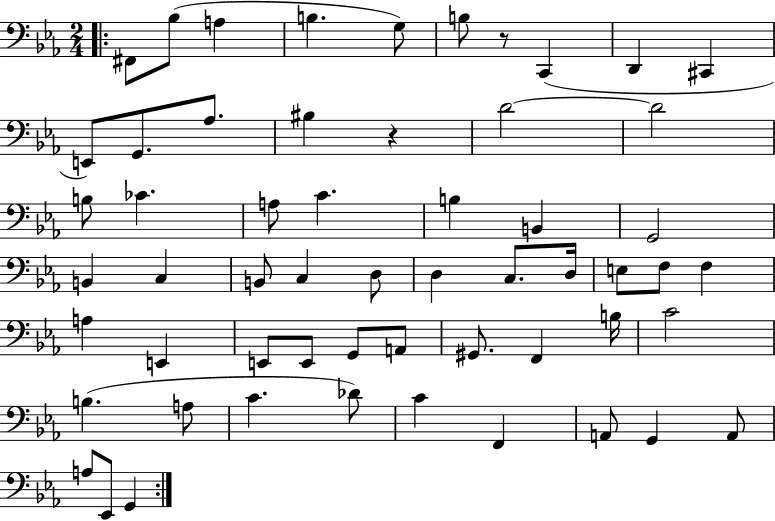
X:1
T:
M:2/4
L:1/8
K:Eb clef=bass
|: ^F,, (B, =A,2 | =B,3 G,) | =B, z (C,,2 | D,,2 ^C,,2 |
=E,,) G,,3/2 A,3/2 | ^B,2 z2 | D4- | D4 |
=B, _C3 | =A, C3 | =B,2 =B,,2 | G,,4 |
=B,,2 C,2 | =B,, C,2 D, | D,2 C,3/2 D,/2 | =E, F, F,2 |
=A,2 =E,,2 | =E,, =E,, G,, =A,, | ^G,,3/2 F,,2 =B,/2 | C4 |
(=B,3 =A, | C3 _D) | C2 F,,2 | =A,, G,,2 =A,, |
=A, E,, G,,2 :|